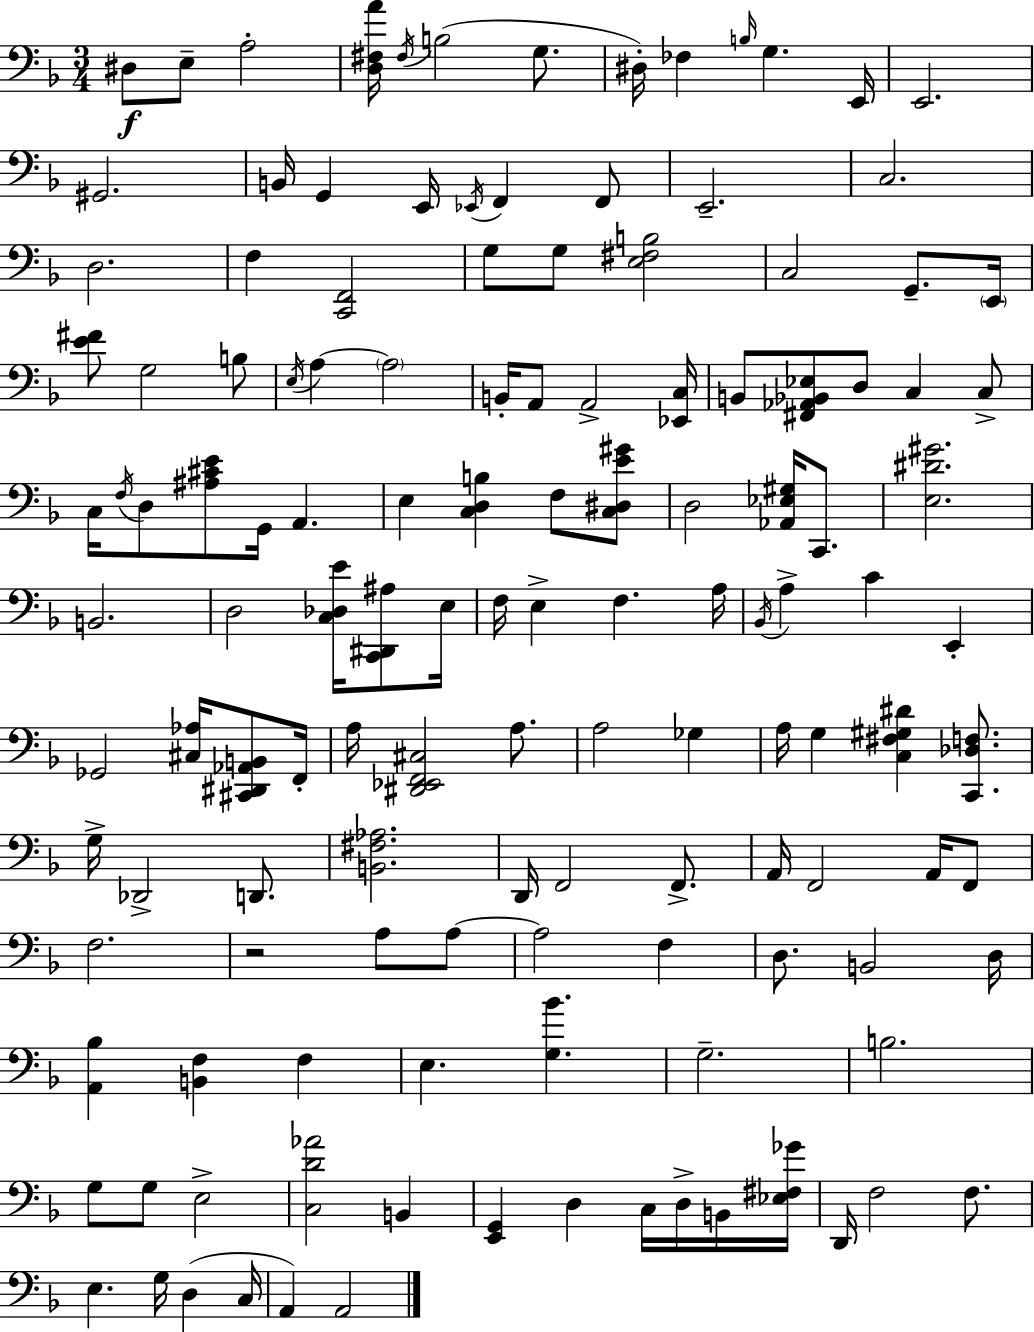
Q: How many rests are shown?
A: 1